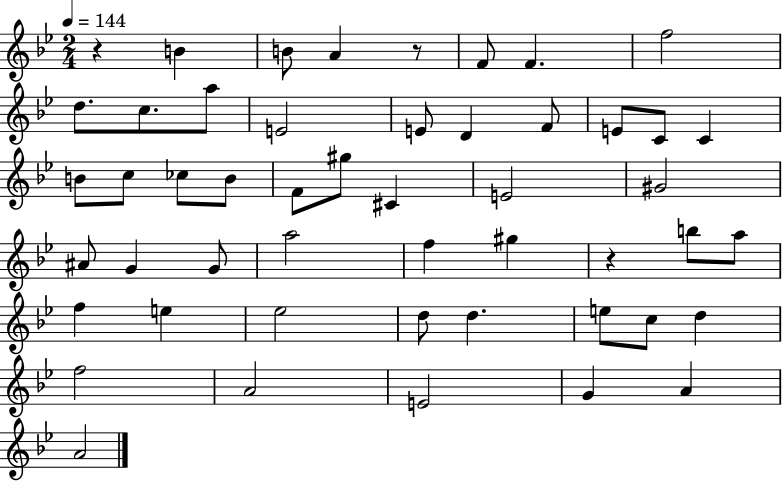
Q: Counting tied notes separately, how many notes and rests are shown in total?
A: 50